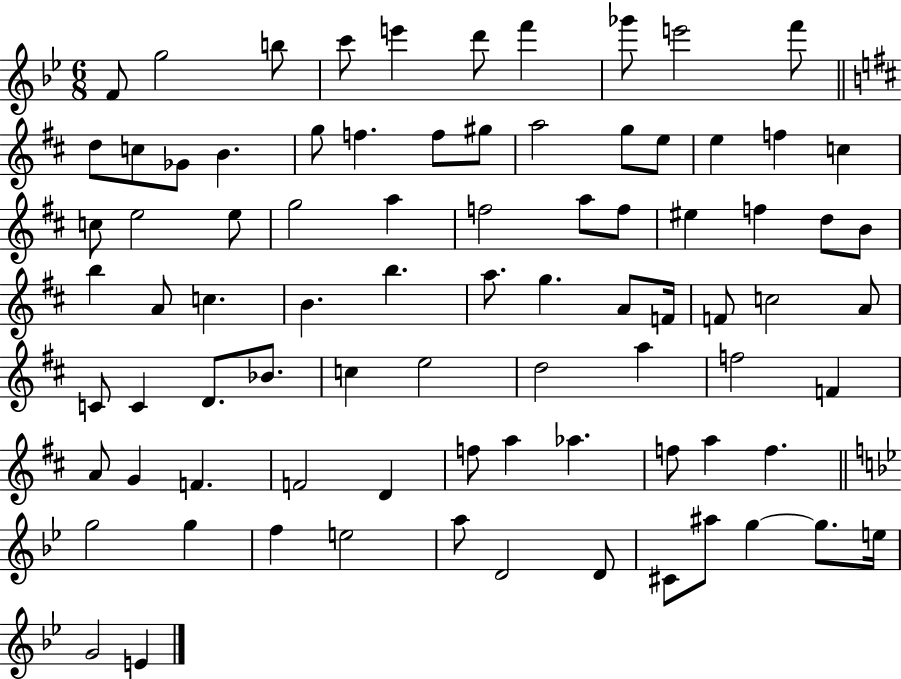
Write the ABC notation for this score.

X:1
T:
M:6/8
L:1/8
K:Bb
F g4 =b | c' =e'2 d' f'2 | _g' =e'4 f' ||
K:D
d =c _G B3 | g =f3 =f ^g | a4 g e | e2 =f2 =c2 |
=c e4 e | g4 a2 | =f4 a =f | ^e2 =f2 d B |
b2 A =c3 | B3 b3 | a3/2 g3 A =F/2 | =F =c4 A |
=C =C2 D3/2 _B3/2 | =c2 e4 | d4 a2 | =f4 =F2 |
A G2 =F3 | =F4 D2 | =f a2 _a3 | =f a2 =f3 ||
K:Bb
g4 g2 | f2 =e4 | a D4 D | ^C ^a g2- g3/2 =e/2 |
G4 =E2 |]